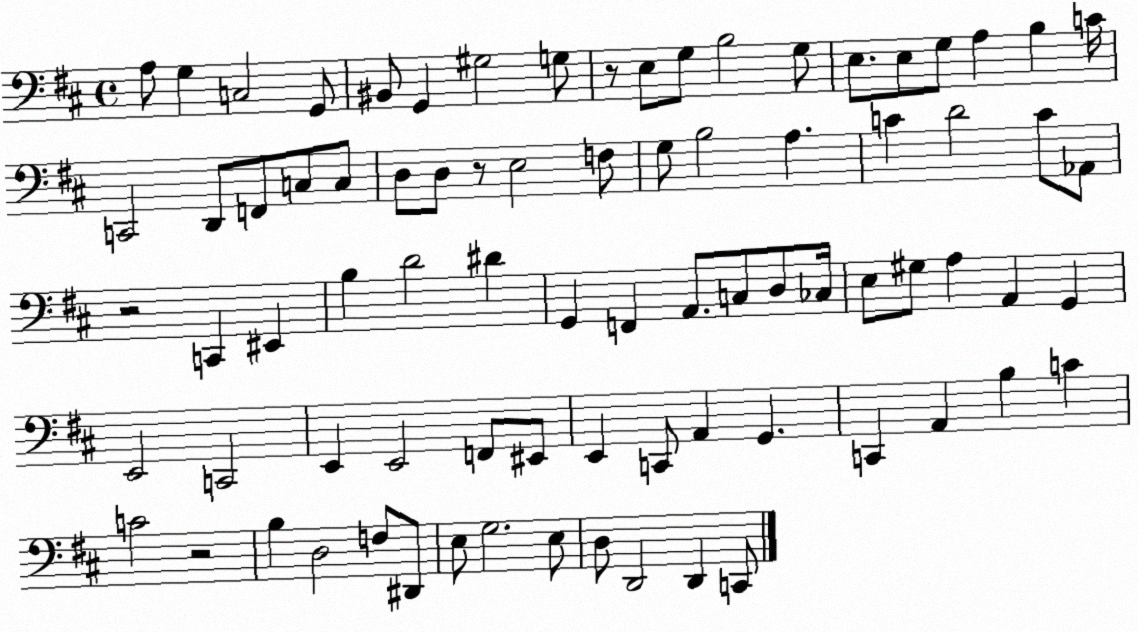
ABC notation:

X:1
T:
M:C
L:1/8
K:D clef=bass
A, G,2 =C,4 G,, | ^B,, G,,2 ^G,4 =G, | z E, G, B,4 G, | E,3/2 E, G, A,2 B,2 =C/2 |
=C,,4 D,, =F,, =C, =C, | D, D, z E,4 =F, | G, B,4 A,3 | =C2 D4 =C _A,, |
z4 =C,,2 ^E,,2 | B,2 D4 ^D2 | G,,2 =F,,2 A,,3/2 =C, D, _C,/2 | E, ^G, A,2 A,,2 =G,,2 |
E,,4 =C,,4 | E,,2 E,,4 =F,, ^E,, | E,,2 =C,, A,,2 G,,3 | =C,,2 A,,2 B,2 =C2 |
=C4 z4 | B,2 D,4 =F, ^D,, | E, G,6 E, | D, D,,4 D,,2 =C,, |]